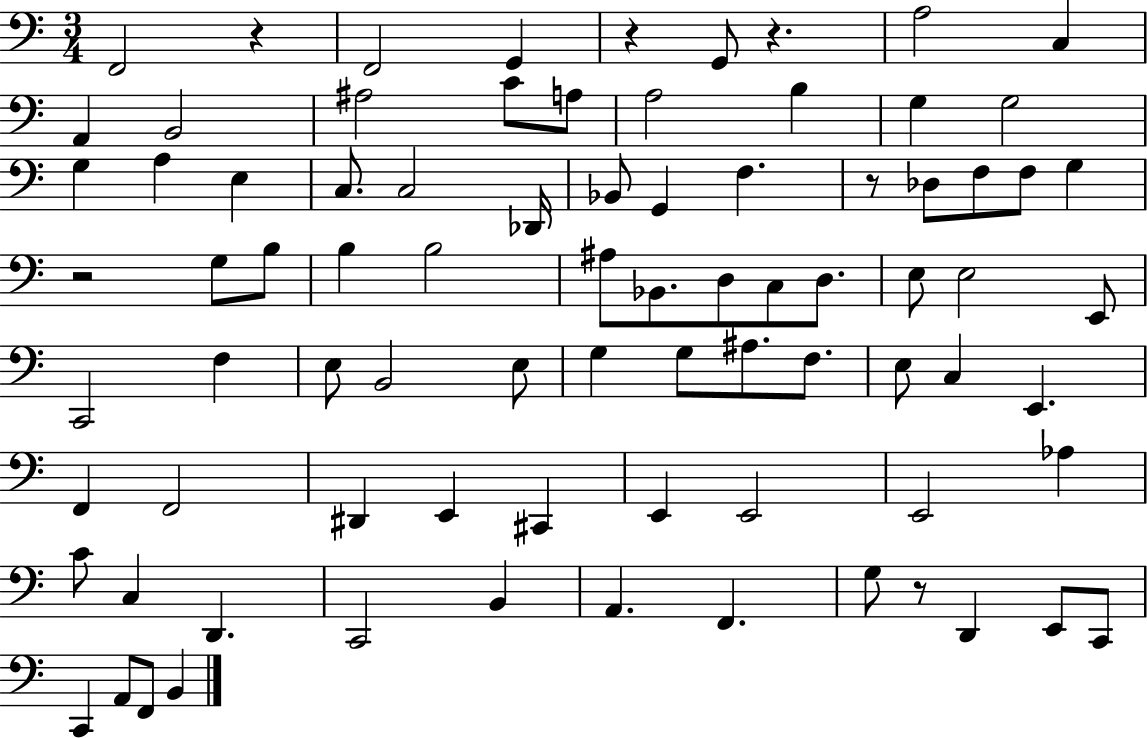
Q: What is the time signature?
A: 3/4